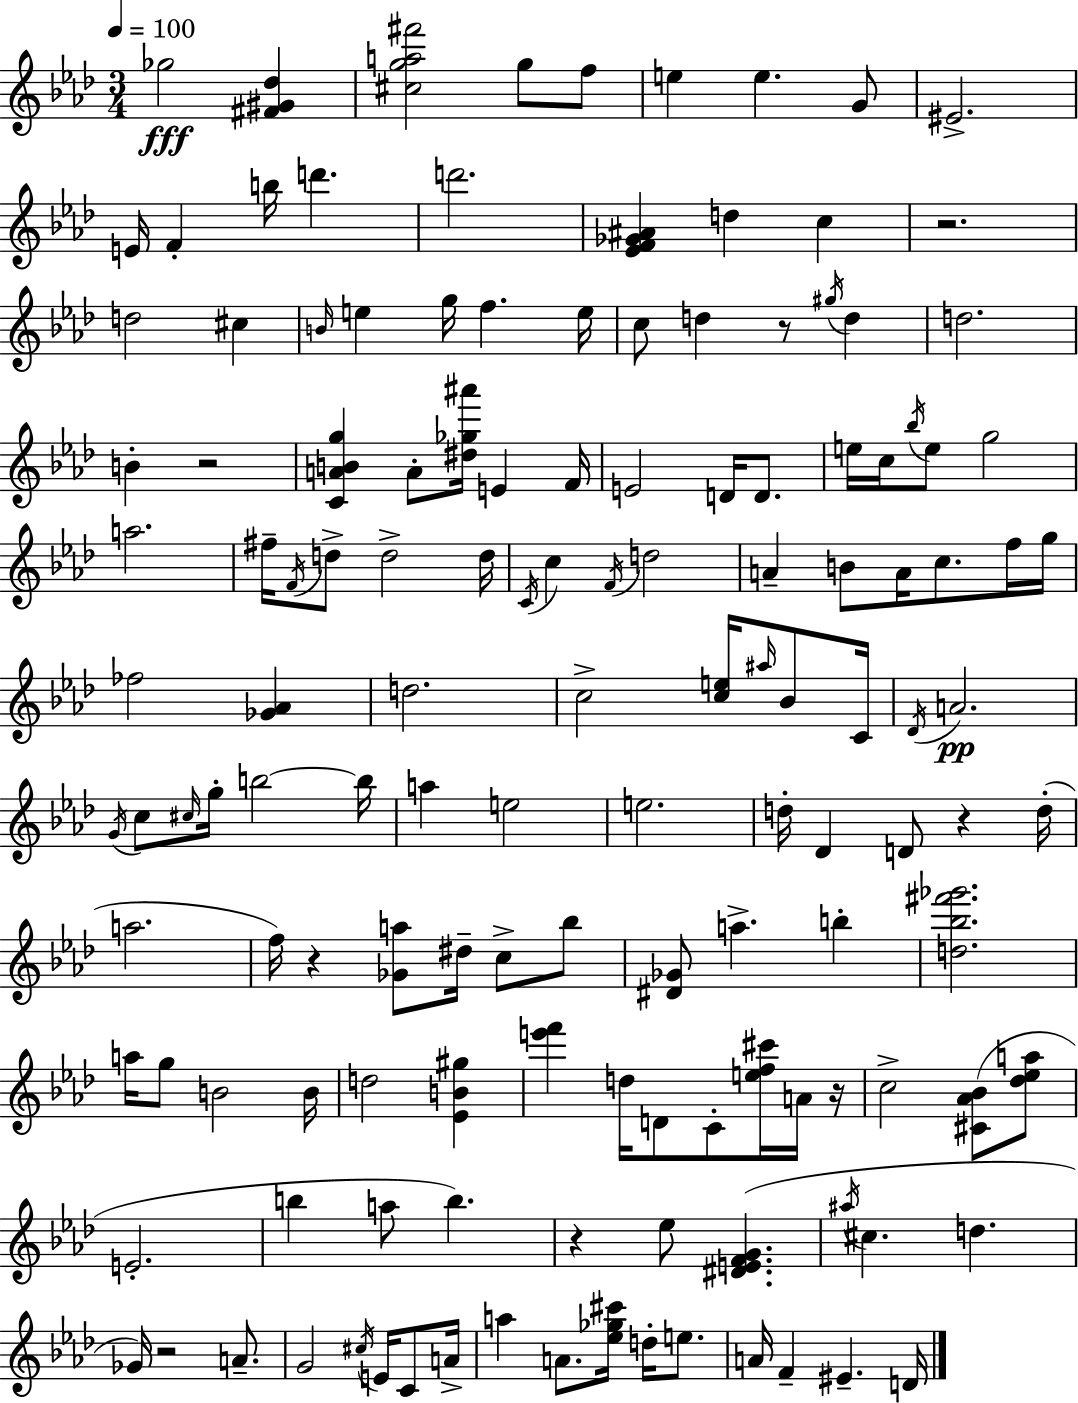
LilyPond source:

{
  \clef treble
  \numericTimeSignature
  \time 3/4
  \key f \minor
  \tempo 4 = 100
  ges''2\fff <fis' gis' des''>4 | <cis'' g'' a'' fis'''>2 g''8 f''8 | e''4 e''4. g'8 | eis'2.-> | \break e'16 f'4-. b''16 d'''4. | d'''2. | <ees' f' ges' ais'>4 d''4 c''4 | r2. | \break d''2 cis''4 | \grace { b'16 } e''4 g''16 f''4. e''16 | c''8 d''4 r8 \acciaccatura { gis''16 } d''4 | d''2. | \break b'4-. r2 | <c' a' b' g''>4 a'8-. <dis'' ges'' ais'''>16 e'4 f'16 | e'2 d'16 d'8. | e''16 c''16 \acciaccatura { bes''16 } e''8 g''2 | \break a''2. | fis''16-- \acciaccatura { f'16 } d''8-> d''2-> d''16 | \acciaccatura { c'16 } c''4 \acciaccatura { f'16 } d''2 | a'4-- b'8 a'16 c''8. f''16 g''16 | \break fes''2 <ges' aes'>4 | d''2. | c''2-> <c'' e''>16 \grace { ais''16 } bes'8 c'16 | \acciaccatura { des'16 }\pp a'2. | \break \acciaccatura { g'16 } c''8 \grace { cis''16 } g''16-. b''2~ b''16 | a''4 e''2 | e''2. | d''16-. des'4 d'8 r4 d''16-.( | \break a''2. | f''16) r4 <ges' a''>8 dis''16-- c''8-> bes''8 | <dis' ges'>8 a''4.-> b''4-. | <d'' bes'' fis''' ges'''>2. | \break a''16 g''8 b'2 b'16 | d''2 <ees' b' gis''>4 | <e''' f'''>4 d''16 d'8 c'8-. <e'' f'' cis'''>16 a'16 r16 | c''2-> <cis' aes' bes'>8( <des'' ees'' a''>8 | \break e'2.-. | b''4 a''8 b''4.) | r4 ees''8 <dis' e' f' g'>4.( | \acciaccatura { ais''16 } cis''4. d''4. | \break ges'16) r2 a'8.-- | g'2 \acciaccatura { cis''16 } e'16 c'8 a'16-> | a''4 a'8. <ees'' ges'' cis'''>16 d''16-. e''8. | a'16 f'4-- eis'4.-- d'16 | \break \bar "|."
}